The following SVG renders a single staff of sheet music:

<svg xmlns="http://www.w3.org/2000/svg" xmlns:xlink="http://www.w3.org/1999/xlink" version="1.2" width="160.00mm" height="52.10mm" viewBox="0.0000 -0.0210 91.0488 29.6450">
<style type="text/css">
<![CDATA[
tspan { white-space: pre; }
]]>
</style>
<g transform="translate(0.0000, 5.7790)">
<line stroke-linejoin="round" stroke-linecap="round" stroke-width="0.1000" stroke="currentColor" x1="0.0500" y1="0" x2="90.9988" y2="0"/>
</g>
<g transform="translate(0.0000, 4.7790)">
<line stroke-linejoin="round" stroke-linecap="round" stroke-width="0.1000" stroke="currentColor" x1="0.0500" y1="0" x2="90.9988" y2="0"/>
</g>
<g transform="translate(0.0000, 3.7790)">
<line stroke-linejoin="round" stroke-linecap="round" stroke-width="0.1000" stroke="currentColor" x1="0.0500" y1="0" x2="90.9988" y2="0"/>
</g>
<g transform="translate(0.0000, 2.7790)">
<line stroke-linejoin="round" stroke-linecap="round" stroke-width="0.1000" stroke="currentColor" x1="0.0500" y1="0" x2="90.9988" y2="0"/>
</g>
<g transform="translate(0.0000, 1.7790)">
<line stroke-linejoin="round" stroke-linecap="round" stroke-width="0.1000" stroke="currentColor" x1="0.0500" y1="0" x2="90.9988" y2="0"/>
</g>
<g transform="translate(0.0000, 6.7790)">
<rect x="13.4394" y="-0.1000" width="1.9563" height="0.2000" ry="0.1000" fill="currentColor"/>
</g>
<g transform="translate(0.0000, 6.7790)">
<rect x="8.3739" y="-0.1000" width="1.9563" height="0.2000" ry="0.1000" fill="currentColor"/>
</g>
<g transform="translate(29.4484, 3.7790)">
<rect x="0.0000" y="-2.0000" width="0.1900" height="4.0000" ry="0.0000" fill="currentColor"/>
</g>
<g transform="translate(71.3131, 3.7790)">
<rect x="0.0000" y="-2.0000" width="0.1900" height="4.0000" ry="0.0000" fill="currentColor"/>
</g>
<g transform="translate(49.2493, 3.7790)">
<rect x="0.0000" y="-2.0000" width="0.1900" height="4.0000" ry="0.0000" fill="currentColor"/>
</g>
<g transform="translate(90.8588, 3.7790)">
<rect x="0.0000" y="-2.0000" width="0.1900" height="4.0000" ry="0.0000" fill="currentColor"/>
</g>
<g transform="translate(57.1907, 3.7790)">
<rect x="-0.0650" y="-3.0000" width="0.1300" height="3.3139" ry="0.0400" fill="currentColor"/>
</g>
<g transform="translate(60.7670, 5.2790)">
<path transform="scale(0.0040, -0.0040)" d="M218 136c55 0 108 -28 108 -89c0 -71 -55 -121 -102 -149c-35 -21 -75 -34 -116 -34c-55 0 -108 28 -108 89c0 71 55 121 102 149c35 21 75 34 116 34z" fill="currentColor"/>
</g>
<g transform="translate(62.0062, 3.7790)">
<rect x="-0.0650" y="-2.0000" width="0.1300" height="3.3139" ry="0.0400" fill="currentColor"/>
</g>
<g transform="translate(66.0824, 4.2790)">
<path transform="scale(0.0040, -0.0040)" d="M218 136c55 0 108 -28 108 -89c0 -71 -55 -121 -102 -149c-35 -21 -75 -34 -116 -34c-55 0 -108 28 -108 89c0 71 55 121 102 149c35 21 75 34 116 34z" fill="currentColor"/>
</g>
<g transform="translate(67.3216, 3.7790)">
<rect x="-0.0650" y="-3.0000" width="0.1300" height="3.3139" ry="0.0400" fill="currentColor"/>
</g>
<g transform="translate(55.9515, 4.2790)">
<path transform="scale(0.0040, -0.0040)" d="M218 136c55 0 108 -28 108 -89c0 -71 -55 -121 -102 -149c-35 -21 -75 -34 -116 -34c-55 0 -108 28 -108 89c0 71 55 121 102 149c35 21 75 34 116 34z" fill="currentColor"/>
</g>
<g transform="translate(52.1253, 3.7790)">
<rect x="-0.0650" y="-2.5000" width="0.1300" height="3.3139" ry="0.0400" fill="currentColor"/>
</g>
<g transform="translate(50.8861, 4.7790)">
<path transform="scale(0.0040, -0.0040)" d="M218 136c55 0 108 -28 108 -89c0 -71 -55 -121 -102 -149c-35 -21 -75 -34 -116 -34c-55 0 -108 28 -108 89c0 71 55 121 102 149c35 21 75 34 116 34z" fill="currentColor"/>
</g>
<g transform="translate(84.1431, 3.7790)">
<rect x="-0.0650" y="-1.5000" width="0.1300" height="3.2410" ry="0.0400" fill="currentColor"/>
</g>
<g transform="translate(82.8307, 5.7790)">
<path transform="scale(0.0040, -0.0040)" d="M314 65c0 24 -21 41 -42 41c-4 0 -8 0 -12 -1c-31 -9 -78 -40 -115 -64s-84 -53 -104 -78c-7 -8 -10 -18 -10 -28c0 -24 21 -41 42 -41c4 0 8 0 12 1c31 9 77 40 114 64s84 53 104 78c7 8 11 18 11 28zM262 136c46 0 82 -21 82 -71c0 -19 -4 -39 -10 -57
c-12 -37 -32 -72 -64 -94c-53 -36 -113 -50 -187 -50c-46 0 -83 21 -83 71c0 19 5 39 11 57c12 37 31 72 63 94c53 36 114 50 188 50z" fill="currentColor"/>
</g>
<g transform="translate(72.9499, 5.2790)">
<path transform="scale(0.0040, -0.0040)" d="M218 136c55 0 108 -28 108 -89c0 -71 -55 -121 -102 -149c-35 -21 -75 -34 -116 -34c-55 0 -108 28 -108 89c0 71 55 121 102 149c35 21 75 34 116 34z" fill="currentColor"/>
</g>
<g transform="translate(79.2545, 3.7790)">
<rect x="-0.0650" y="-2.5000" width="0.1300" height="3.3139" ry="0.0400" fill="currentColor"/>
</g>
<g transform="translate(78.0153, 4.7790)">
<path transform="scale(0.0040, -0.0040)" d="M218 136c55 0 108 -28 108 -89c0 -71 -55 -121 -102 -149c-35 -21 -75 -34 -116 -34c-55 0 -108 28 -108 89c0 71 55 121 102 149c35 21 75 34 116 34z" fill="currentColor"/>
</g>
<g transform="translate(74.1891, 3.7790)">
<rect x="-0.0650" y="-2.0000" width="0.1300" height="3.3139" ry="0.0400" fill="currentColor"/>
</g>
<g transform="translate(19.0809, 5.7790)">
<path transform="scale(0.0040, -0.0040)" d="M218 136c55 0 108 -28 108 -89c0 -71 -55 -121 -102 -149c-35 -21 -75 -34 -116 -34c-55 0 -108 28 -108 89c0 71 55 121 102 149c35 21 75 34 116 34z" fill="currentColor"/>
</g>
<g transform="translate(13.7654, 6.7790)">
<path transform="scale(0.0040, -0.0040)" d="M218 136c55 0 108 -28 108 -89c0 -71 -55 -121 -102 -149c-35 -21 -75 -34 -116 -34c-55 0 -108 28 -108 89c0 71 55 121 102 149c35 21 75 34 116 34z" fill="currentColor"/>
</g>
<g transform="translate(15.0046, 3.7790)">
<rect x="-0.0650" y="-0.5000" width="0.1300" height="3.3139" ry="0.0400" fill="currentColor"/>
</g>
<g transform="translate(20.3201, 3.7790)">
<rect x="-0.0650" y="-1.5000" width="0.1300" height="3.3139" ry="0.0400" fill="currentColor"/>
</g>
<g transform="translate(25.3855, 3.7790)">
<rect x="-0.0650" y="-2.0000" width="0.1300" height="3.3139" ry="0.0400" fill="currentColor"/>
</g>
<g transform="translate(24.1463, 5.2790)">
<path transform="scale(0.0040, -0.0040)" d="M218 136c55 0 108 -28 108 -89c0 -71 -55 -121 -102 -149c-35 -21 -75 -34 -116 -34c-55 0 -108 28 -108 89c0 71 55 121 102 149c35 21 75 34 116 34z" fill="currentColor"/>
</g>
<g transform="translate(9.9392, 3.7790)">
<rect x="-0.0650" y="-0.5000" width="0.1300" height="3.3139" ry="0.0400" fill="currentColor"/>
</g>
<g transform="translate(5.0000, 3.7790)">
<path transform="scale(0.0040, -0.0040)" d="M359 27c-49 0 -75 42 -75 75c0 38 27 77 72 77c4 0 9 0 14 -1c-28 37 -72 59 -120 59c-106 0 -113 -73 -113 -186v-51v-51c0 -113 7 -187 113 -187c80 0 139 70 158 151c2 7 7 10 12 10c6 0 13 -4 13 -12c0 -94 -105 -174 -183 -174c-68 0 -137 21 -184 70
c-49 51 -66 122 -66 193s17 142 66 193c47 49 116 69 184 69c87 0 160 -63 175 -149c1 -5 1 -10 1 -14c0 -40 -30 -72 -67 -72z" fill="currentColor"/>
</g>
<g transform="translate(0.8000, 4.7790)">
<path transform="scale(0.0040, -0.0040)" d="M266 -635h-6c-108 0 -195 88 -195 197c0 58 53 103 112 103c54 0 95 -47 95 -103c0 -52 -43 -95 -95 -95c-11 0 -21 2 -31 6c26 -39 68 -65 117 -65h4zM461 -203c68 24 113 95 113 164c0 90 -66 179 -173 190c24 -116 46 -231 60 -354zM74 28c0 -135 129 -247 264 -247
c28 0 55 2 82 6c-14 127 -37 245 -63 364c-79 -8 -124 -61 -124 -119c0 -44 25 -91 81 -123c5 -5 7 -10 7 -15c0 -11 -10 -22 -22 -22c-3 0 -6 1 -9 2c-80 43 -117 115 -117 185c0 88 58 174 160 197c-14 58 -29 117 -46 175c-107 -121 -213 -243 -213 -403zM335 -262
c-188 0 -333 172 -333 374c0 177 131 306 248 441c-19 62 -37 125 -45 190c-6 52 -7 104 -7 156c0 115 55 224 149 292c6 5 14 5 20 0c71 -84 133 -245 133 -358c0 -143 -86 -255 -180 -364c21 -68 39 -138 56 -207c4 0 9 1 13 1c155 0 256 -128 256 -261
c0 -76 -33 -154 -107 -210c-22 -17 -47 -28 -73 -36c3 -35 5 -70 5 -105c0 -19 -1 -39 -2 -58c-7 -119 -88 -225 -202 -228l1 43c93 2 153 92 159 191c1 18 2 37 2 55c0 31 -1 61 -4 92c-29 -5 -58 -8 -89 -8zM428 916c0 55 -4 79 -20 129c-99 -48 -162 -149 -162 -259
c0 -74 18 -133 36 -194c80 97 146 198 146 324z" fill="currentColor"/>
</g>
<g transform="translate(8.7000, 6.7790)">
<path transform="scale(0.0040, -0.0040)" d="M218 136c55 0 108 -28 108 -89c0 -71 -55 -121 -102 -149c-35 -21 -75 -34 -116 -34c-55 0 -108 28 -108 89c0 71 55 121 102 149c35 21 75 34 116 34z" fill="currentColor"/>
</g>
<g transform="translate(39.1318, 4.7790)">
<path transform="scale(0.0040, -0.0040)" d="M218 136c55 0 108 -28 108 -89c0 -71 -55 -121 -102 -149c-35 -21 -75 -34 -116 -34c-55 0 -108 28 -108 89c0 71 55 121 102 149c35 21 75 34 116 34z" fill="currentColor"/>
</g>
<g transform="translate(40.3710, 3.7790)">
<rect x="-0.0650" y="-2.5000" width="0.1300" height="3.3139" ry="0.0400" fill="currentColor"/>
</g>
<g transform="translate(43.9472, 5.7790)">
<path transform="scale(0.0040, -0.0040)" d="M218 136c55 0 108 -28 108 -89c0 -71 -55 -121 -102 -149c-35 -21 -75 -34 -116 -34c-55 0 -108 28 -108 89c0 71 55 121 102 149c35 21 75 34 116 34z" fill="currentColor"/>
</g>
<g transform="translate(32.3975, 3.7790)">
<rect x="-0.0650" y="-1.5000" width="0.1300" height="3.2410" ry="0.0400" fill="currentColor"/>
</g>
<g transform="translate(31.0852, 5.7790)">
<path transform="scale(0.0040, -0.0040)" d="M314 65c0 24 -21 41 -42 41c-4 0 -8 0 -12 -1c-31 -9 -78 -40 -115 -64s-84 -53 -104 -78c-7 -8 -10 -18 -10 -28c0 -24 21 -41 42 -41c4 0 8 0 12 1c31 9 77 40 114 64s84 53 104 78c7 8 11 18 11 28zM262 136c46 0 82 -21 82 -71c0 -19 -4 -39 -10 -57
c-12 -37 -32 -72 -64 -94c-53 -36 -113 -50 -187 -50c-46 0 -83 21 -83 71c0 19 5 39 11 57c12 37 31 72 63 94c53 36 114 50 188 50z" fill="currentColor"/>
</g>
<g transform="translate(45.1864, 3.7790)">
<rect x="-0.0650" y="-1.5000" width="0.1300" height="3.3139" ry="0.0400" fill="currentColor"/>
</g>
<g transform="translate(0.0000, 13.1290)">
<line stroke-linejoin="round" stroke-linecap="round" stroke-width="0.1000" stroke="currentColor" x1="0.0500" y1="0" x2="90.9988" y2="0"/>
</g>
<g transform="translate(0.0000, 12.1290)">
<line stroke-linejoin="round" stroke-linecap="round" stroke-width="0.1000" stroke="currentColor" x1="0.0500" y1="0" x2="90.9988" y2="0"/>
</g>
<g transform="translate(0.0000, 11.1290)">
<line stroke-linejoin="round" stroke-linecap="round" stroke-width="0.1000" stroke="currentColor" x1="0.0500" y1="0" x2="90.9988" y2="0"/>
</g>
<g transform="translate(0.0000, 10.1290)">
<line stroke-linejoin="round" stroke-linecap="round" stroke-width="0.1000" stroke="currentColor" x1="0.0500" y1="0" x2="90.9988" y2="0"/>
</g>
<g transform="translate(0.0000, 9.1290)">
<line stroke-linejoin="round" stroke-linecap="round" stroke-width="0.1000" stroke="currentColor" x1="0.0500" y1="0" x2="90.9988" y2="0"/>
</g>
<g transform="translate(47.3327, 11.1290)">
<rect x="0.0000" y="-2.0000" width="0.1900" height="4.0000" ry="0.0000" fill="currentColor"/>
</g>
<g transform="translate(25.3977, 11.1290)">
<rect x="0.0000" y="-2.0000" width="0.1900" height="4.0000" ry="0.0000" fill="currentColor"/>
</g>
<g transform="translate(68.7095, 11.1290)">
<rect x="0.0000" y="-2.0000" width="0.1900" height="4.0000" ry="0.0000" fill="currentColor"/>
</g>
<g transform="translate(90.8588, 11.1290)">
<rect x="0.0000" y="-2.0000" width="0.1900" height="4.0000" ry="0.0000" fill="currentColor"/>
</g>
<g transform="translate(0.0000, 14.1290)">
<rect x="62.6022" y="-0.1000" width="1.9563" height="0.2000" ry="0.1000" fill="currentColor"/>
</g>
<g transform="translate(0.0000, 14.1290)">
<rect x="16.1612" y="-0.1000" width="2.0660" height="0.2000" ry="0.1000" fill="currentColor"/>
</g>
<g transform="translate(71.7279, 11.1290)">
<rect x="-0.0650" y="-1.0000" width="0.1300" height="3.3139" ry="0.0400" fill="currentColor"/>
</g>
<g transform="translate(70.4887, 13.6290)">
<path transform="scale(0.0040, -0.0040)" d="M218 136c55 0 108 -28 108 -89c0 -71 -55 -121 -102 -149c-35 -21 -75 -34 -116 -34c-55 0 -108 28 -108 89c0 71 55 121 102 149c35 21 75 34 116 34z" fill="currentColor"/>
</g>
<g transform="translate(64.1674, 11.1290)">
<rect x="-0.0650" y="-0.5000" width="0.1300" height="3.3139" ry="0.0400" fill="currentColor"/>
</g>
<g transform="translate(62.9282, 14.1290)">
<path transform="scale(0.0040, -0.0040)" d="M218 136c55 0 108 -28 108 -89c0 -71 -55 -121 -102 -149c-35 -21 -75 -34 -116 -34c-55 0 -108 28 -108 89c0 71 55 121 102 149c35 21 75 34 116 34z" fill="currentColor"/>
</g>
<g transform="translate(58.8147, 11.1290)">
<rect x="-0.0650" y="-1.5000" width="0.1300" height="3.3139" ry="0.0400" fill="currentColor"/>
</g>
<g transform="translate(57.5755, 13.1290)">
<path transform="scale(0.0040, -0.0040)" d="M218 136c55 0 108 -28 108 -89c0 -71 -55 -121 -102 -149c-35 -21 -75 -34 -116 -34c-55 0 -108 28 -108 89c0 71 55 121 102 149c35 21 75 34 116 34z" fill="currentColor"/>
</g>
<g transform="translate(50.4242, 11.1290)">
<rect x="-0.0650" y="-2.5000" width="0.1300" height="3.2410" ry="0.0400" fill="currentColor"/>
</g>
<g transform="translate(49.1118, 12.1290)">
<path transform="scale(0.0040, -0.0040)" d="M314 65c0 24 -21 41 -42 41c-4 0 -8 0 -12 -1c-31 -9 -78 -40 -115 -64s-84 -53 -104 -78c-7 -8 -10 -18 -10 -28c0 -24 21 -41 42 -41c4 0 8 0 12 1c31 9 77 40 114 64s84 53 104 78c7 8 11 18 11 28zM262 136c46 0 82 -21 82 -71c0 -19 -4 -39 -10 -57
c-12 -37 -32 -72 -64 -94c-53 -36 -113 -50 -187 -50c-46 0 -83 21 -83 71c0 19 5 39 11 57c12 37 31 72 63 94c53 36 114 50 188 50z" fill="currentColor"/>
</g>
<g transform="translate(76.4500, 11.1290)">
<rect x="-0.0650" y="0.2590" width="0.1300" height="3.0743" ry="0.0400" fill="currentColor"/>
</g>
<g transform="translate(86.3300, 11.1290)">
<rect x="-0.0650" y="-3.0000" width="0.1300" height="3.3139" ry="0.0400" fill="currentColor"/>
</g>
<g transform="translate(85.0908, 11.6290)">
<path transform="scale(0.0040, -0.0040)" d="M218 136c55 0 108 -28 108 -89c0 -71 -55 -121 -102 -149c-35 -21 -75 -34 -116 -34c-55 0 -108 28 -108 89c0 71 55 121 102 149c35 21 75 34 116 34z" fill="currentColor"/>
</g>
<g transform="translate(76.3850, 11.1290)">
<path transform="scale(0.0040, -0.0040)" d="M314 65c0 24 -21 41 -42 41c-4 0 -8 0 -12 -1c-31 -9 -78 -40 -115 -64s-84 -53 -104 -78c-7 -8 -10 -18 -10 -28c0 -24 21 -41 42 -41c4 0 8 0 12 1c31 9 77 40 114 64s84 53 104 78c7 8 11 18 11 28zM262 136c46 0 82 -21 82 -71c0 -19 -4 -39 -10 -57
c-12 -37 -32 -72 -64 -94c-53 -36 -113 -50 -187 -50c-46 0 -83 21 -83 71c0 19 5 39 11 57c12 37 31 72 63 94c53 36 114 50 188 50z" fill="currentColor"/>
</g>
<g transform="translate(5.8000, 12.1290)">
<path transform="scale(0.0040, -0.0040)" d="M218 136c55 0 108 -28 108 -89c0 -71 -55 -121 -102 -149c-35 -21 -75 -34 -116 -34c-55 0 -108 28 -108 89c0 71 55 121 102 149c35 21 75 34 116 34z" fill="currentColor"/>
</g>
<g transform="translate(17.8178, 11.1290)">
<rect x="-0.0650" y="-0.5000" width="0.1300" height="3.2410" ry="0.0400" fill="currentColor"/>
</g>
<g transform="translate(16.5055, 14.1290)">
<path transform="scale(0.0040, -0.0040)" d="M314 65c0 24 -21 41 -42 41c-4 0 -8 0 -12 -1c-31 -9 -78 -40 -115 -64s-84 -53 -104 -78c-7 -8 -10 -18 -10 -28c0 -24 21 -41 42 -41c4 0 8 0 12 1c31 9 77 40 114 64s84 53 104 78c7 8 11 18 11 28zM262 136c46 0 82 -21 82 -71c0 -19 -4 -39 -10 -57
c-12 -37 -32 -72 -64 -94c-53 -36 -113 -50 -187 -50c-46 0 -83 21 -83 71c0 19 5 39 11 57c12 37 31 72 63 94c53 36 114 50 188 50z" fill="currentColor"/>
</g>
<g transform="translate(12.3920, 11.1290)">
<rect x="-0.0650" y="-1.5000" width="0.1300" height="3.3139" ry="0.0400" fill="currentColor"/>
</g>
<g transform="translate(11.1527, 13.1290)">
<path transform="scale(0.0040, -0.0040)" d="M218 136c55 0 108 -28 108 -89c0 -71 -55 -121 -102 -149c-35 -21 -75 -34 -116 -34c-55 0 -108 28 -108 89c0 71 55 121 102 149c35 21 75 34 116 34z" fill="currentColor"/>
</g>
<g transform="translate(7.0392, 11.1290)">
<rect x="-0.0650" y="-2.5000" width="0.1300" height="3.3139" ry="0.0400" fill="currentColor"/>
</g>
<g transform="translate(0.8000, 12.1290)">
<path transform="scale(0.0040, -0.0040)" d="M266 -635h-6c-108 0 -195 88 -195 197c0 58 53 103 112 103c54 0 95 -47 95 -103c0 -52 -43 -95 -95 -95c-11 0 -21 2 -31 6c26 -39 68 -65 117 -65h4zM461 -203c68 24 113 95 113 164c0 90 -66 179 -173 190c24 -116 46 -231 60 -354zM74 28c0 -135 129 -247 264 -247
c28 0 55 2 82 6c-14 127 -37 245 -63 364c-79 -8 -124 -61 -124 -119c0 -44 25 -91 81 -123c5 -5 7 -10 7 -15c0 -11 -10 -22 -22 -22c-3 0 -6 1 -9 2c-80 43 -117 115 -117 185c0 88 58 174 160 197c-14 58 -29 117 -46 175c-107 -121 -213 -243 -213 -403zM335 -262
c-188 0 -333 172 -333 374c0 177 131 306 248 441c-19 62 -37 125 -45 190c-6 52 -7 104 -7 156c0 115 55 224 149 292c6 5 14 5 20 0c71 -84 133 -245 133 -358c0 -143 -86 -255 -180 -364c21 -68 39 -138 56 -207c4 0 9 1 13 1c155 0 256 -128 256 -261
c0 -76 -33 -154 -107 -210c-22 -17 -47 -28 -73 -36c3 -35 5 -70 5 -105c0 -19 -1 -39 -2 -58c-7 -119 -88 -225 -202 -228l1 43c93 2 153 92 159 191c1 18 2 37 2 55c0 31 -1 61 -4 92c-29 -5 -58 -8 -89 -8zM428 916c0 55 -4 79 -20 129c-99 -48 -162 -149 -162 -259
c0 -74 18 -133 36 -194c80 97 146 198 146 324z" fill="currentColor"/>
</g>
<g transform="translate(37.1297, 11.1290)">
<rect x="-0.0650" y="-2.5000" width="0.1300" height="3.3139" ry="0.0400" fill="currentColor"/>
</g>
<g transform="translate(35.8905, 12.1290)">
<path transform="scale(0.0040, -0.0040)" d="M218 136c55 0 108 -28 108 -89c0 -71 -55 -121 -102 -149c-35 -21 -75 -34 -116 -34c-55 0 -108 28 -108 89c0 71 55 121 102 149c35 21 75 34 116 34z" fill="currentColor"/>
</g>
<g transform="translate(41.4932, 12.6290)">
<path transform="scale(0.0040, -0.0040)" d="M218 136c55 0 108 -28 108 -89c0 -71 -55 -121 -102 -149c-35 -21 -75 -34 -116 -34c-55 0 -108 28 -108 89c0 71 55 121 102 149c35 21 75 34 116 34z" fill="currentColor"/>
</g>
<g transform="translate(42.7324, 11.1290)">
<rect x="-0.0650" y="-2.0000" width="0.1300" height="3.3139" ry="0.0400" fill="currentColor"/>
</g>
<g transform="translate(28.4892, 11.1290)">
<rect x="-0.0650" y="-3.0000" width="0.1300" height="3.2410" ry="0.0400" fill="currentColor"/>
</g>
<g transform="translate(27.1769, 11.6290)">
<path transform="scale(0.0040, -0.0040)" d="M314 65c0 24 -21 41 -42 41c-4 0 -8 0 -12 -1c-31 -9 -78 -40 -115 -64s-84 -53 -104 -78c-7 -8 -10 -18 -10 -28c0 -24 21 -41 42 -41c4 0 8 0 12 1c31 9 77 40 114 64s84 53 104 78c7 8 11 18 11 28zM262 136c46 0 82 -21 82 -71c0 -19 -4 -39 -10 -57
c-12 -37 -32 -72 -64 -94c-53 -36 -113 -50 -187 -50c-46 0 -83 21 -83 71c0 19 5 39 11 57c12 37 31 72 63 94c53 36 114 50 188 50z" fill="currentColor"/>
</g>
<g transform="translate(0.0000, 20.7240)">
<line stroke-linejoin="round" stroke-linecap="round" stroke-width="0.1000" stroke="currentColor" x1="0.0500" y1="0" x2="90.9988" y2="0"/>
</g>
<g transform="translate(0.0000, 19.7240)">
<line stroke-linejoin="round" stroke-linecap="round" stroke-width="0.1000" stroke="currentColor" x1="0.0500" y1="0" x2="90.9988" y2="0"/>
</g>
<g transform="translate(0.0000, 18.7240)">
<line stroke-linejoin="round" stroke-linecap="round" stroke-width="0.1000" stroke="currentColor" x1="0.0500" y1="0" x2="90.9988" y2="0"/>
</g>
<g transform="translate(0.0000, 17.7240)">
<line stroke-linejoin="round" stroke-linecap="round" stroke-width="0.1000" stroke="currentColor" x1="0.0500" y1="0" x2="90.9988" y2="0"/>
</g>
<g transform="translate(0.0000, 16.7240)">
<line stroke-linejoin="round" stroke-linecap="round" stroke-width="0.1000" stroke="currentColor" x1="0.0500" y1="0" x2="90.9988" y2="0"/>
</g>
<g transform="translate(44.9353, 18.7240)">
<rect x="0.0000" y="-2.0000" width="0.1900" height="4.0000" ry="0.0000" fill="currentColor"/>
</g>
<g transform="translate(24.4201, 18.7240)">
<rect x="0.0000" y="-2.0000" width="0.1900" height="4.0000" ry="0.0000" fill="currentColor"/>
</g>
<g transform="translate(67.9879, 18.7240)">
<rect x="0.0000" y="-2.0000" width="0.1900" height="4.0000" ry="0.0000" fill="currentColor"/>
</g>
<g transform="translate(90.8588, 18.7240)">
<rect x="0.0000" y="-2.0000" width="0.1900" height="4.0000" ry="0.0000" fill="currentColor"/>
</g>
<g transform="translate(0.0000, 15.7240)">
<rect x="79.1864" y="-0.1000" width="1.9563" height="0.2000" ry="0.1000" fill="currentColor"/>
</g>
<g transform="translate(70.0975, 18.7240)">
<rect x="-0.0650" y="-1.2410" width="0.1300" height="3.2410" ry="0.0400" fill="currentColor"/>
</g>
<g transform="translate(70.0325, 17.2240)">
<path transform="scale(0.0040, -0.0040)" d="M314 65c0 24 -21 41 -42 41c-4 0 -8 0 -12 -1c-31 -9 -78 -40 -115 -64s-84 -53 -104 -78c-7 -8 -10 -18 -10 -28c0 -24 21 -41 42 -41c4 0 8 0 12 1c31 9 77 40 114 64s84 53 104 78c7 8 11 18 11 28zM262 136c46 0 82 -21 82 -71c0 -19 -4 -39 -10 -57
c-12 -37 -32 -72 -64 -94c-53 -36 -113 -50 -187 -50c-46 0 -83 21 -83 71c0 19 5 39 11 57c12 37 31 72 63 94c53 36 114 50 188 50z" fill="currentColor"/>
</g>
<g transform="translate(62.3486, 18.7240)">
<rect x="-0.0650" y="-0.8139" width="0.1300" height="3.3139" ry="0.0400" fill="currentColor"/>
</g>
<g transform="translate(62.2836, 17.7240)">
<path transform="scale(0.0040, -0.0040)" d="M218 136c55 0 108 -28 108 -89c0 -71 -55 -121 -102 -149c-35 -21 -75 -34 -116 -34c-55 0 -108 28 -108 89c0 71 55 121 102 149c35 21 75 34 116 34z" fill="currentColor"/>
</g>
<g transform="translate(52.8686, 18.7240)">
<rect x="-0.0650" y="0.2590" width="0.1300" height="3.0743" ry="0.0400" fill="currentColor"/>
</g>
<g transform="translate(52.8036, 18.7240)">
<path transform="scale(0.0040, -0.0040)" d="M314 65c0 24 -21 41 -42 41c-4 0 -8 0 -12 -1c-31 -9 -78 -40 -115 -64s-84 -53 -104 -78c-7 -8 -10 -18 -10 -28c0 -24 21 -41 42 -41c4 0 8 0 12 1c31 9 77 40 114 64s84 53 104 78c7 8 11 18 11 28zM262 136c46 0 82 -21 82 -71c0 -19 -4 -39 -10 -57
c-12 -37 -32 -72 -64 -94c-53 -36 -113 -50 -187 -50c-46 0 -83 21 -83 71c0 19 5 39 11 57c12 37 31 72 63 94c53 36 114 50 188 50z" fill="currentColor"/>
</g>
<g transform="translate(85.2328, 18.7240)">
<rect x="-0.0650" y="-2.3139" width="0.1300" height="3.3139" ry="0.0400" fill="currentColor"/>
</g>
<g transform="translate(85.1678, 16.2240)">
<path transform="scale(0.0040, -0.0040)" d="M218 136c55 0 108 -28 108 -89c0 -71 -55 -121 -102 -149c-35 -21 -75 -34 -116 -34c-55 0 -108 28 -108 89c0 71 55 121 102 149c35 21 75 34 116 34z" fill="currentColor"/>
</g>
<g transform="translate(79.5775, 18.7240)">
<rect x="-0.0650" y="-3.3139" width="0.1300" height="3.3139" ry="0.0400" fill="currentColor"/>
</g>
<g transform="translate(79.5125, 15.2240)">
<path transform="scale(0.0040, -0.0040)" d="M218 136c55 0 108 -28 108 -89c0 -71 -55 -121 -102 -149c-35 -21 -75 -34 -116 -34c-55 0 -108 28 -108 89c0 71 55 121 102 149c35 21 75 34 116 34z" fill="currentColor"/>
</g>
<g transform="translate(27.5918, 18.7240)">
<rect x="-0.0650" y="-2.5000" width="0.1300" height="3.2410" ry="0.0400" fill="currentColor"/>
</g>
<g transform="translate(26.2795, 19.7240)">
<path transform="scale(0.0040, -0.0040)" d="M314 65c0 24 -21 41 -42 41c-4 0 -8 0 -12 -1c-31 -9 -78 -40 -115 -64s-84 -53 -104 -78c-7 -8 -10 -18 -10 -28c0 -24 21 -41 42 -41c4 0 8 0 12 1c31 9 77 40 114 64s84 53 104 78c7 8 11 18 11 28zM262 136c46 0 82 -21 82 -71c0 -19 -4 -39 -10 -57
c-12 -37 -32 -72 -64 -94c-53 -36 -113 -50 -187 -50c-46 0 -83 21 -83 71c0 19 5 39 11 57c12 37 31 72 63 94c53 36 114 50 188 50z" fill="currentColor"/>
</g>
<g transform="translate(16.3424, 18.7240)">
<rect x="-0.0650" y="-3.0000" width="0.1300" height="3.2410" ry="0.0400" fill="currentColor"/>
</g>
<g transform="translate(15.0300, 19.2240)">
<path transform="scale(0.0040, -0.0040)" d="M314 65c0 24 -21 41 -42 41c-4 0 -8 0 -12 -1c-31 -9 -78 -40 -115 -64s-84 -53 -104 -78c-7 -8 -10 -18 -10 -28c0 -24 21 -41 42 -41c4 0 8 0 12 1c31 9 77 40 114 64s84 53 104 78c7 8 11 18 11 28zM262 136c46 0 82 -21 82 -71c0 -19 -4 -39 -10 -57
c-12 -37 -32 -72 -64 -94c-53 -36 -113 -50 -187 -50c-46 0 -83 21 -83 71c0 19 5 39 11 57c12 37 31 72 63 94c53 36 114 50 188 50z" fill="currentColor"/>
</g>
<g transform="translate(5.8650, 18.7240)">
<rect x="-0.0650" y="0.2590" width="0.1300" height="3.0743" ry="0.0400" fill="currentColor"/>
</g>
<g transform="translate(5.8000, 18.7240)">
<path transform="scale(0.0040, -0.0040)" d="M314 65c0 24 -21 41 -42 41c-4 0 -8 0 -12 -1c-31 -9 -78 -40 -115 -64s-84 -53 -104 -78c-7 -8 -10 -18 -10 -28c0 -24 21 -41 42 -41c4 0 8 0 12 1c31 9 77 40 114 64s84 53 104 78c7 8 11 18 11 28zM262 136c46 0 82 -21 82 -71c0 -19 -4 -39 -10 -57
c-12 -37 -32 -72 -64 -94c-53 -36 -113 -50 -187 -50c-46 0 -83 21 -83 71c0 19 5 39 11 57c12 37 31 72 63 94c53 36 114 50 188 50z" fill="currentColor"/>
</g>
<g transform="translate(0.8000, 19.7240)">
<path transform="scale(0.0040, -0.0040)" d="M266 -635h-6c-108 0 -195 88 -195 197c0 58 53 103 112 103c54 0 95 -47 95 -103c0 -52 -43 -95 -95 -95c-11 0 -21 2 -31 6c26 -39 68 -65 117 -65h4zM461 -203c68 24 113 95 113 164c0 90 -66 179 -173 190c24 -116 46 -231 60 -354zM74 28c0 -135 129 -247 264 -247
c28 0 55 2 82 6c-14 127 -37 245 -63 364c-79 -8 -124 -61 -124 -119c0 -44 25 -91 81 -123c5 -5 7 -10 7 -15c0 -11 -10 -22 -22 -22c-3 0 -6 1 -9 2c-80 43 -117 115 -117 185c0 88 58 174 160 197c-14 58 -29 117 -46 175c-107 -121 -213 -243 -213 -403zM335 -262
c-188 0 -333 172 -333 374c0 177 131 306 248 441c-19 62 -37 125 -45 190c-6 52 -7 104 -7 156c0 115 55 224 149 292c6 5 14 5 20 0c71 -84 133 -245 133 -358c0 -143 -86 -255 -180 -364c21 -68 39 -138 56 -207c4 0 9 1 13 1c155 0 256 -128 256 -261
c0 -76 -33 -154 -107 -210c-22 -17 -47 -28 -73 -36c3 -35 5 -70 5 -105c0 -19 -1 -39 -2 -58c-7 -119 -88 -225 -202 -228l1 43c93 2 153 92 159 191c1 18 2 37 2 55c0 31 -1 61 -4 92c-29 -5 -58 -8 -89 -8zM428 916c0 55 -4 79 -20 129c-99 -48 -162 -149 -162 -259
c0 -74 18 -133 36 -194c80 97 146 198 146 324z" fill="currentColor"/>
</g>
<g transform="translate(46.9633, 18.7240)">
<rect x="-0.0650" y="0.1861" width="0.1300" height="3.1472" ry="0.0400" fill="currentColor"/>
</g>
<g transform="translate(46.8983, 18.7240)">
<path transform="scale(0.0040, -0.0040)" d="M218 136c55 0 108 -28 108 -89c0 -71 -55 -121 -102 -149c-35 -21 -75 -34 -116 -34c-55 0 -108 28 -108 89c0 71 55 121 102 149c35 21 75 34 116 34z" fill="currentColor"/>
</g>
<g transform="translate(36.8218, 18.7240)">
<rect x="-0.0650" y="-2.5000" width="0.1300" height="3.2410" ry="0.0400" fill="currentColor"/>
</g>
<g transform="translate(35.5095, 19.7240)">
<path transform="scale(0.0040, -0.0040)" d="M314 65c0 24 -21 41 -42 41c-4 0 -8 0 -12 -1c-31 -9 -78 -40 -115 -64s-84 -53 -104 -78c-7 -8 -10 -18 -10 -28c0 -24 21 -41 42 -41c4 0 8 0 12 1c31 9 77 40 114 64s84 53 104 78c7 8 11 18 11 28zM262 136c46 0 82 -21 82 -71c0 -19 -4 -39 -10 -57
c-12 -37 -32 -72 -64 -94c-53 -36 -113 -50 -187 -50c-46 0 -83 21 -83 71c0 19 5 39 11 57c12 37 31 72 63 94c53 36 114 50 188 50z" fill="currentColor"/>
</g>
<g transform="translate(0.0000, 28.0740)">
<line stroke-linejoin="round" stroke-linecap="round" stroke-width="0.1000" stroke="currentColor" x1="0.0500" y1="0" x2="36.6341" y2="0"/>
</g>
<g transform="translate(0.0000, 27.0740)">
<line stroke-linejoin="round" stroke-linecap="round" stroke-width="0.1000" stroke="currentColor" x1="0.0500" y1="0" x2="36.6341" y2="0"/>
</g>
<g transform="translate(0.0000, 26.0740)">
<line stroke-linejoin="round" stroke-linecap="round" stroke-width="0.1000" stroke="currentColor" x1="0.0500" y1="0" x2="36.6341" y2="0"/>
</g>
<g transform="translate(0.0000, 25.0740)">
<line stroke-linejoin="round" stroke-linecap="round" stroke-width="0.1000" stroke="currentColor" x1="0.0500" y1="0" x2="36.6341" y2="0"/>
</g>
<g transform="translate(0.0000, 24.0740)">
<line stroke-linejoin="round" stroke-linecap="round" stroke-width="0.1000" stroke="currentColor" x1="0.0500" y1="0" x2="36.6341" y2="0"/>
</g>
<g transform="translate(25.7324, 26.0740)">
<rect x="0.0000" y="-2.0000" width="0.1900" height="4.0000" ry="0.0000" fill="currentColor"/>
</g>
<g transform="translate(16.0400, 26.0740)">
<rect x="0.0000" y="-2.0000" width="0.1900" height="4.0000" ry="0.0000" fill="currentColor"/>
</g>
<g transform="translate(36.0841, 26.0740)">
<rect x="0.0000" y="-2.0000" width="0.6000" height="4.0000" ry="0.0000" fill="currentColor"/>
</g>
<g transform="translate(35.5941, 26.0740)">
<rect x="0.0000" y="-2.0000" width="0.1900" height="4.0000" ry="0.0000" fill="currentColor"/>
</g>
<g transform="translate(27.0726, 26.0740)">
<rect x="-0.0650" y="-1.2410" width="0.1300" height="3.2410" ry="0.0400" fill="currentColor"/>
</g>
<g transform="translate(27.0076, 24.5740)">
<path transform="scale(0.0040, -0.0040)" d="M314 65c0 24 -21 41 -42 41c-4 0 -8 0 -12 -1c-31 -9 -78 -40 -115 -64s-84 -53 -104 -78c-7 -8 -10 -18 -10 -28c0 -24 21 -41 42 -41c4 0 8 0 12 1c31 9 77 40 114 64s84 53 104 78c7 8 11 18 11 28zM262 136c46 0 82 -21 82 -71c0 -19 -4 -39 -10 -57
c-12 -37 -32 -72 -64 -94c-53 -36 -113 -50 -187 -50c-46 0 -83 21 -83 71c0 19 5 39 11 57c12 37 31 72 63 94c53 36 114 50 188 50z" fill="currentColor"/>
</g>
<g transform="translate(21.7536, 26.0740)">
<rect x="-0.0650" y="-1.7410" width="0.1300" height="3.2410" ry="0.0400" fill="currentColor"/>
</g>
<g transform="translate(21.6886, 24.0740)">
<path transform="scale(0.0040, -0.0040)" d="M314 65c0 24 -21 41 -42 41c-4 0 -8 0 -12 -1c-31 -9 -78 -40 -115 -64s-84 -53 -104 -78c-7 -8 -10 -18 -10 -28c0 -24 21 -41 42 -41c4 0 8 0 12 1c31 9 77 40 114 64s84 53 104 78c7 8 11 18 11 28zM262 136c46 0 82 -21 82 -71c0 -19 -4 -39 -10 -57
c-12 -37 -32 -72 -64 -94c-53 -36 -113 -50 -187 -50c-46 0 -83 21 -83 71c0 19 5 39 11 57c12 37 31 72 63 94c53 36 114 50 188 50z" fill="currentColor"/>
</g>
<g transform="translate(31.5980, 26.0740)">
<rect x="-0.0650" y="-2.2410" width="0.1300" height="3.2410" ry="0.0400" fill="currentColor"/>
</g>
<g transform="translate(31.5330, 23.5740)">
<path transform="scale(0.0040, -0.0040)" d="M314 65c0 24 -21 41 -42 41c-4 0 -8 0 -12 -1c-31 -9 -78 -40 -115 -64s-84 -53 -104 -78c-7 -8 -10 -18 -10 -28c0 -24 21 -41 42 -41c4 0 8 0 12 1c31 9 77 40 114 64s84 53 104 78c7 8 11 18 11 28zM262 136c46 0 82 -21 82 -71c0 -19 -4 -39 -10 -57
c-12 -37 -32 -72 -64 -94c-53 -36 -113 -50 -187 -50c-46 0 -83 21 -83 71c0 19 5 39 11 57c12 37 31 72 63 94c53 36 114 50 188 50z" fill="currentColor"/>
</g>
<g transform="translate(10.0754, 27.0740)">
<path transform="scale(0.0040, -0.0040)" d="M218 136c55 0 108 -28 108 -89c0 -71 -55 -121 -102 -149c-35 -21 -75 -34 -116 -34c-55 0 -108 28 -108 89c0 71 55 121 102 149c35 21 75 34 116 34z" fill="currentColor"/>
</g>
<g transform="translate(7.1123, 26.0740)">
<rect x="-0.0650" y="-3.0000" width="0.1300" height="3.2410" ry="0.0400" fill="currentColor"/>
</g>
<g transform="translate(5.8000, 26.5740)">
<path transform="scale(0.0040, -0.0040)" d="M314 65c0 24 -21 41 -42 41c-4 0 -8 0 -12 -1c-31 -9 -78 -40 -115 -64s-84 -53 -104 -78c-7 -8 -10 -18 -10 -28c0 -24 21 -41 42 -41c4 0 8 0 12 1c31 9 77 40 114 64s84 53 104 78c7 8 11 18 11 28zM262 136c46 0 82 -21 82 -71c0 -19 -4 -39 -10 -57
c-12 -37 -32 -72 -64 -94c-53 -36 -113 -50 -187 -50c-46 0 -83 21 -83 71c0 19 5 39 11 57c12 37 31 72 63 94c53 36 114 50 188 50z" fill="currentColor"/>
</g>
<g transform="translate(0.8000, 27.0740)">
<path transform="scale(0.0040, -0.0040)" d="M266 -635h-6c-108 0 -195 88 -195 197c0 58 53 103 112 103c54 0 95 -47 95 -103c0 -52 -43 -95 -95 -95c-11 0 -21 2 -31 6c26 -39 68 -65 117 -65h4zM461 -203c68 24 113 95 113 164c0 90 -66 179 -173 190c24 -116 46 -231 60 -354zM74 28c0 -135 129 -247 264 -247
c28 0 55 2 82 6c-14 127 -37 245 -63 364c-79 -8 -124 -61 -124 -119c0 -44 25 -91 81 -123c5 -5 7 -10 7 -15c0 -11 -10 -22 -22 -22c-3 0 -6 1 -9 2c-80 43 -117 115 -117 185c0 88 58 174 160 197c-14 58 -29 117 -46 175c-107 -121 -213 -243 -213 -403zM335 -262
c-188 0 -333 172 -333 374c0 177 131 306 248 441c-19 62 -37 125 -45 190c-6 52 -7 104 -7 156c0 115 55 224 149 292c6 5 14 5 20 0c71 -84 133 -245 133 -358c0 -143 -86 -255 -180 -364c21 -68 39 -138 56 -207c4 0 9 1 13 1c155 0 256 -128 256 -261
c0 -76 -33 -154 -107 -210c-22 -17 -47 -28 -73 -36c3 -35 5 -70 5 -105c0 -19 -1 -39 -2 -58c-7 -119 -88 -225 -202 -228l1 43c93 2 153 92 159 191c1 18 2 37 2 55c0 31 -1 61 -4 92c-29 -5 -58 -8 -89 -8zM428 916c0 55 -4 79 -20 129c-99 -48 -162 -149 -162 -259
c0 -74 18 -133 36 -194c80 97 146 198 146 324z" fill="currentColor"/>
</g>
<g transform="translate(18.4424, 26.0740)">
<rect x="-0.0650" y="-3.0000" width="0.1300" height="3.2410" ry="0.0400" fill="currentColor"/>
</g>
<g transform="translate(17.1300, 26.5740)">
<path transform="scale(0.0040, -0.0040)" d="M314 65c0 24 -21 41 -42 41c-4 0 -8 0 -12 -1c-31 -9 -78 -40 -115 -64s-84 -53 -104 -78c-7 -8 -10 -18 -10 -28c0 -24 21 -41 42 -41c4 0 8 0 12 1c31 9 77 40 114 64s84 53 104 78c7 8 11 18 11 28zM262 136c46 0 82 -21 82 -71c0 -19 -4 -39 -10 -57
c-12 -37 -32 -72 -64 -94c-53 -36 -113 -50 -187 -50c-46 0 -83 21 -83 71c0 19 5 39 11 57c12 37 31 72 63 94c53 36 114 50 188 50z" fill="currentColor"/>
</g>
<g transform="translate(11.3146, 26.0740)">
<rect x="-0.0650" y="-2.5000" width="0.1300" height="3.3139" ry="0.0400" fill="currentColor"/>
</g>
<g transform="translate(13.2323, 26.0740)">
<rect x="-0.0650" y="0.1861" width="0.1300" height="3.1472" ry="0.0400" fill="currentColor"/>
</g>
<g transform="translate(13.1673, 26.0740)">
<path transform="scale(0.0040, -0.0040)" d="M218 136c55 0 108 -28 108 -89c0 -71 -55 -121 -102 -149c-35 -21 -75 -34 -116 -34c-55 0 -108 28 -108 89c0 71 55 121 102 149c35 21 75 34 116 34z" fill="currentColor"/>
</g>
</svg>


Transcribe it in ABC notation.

X:1
T:
M:C
L:1/8
K:C
C2 C2 E2 F2 | E4 G2 E2 | G2 A2 F2 A2 | F2 G2 E4 |
G2 E2 C4 | A4 G2 F2 | G4 E2 C2 | D2 B4 A2 |
B4 A4 | G4 G4 | B2 B4 d2 | e4 b2 g2 |
A4 G2 B2 | A4 f4 | e4 g4 |]